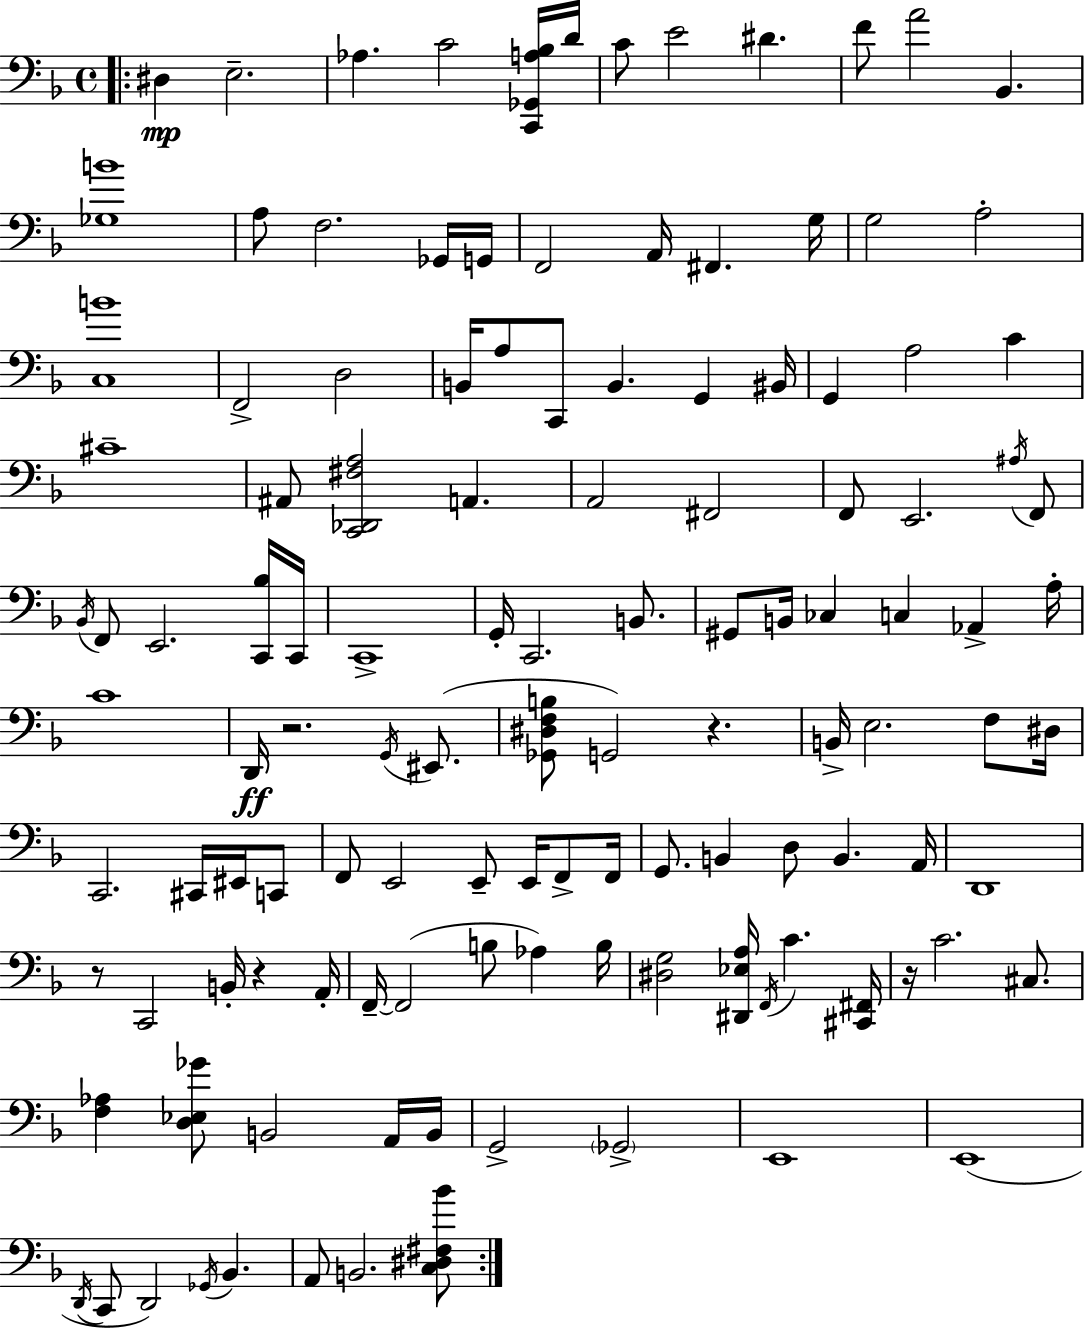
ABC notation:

X:1
T:
M:C
L:1/8
K:Dm clef=bass
|: !mp!^D,2 !tenuto!E,6 | _A,3 C4 [C,,_G,,=A,B,]/2 D/2 | C E4 ^D3 | F A4 B,,3 |
[_G,=B]8 | A, F,6 _G,,/2 =G,,/2 | F,,4 A,,/2 ^F,,3 G,/2 | G,4 .A,4 |
[C,=B]8 | !accent!F,,4 D,4 | =B,,/2 A, C,, =B,,3 G,,2 ^B,,/2 | G,,2 A,4 C2 |
!tenuto!^C8 | ^A,, [C,,_D,,^F,=A,]4 =A,,3 | A,,4 ^F,,4 | F,, E,,6 {/^A,/2} F,, |
{/B,,/2} F,, E,,6 [C,,B,]/2 C,,/2 | !accent!C,,8 | .G,,/2 C,,6 =B,,3/2 | ^G,, =B,,/2 _C,2 =C,2 !accent!_A,,2 .=A,/2 |
C8 | !ff!D,,/2 z6 {/G,,/2} (^E,,3/2 | [_G,,^D,F,=B,] =G,,4) z3 | !accent!=B,,/2 E,6 F, ^D,/2 |
C,,6 ^C,,/2 ^E,,/2 =C,, | F,, E,,4 !tenuto!E,, E,,/2 !accent!F,, F,,/2 | G,,3/2 =B,,2 D, =B,,3 A,,/2 | D,,8 |
z C,,4 .=B,,/2 z2 .A,,/2 | !tenuto!F,,/2- (F,,4 =B, _A,2) =B,/2 | [^D,G,]4 [^D,,_E,A,]/2 {/F,,/2} C3 [^C,,^F,,]/2 | z/2 C6 ^C,3/2 |
[F,_A,]2 [D,_E,_G] =B,,4 =A,,/2 =B,,/2 | !accent!G,,4 !accent!_G,,4 | E,,8 | (E,,8 |
{/D,,/2} C,, D,,4) {/_G,,/2} B,,3 | A,, =B,,6 [C,^D,^F,_B] :|